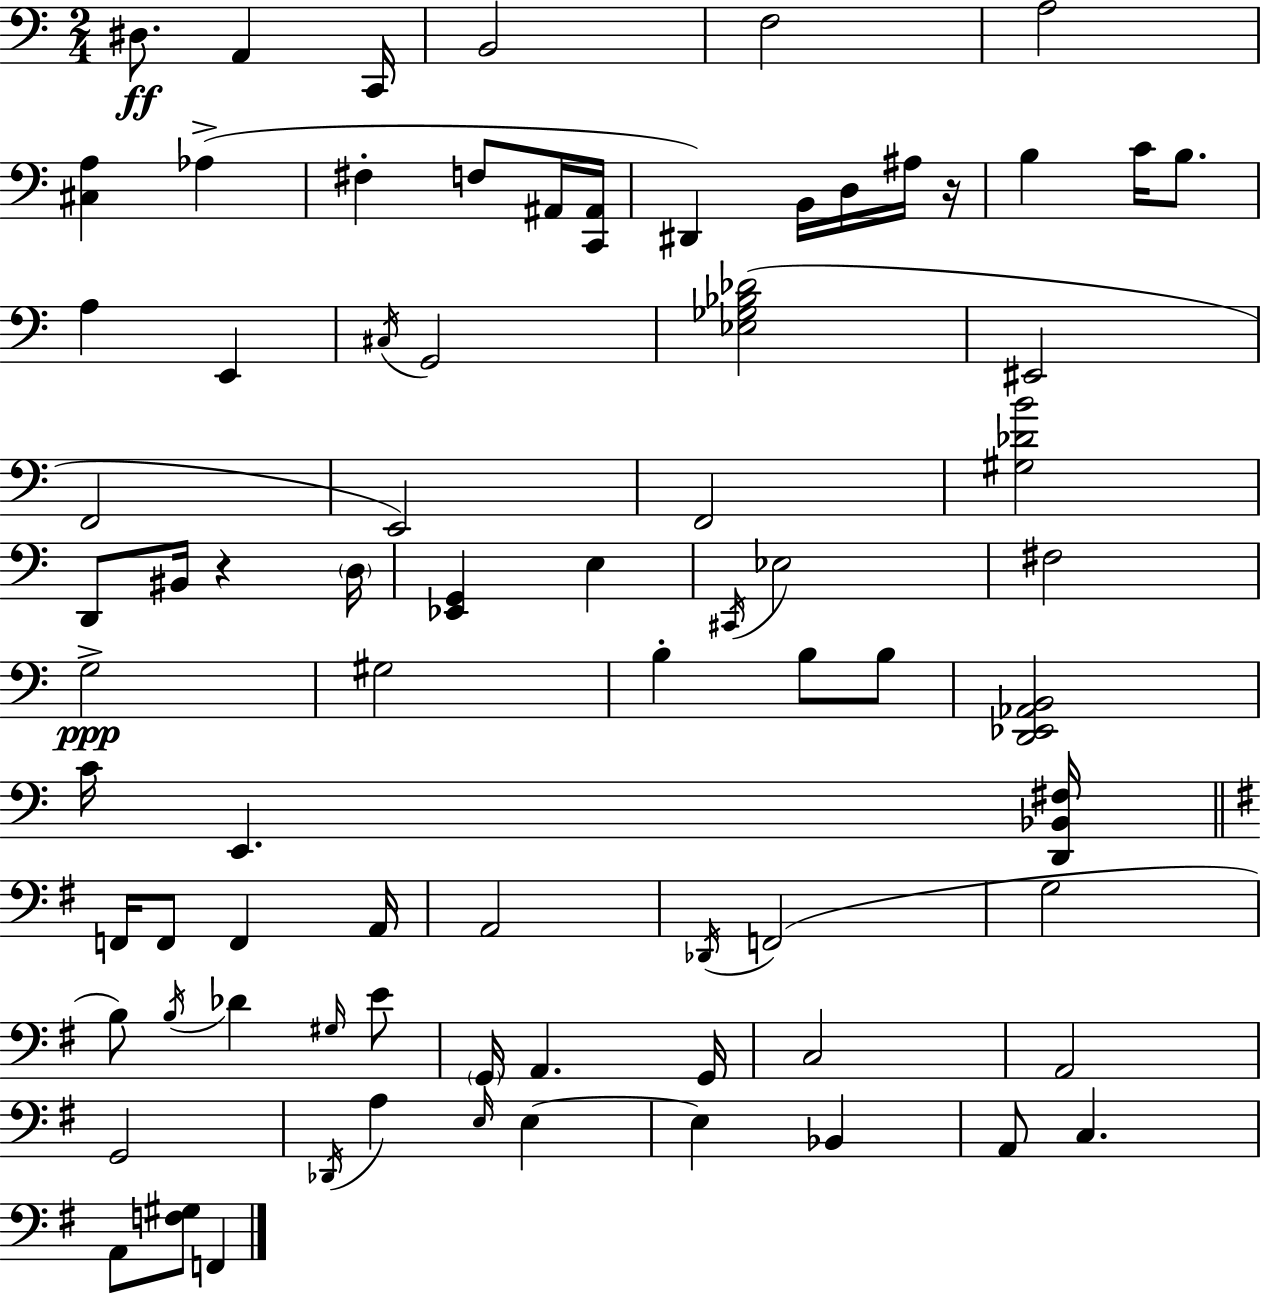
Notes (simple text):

D#3/e. A2/q C2/s B2/h F3/h A3/h [C#3,A3]/q Ab3/q F#3/q F3/e A#2/s [C2,A#2]/s D#2/q B2/s D3/s A#3/s R/s B3/q C4/s B3/e. A3/q E2/q {C#3/s} G2/h [Eb3,Gb3,Bb3,Db4]/h E#2/h F2/h E2/h F2/h [G#3,Db4,B4]/h D2/e B#2/s R/q D3/s [Eb2,G2]/q E3/q {C#2/s} Eb3/h F#3/h G3/h G#3/h B3/q B3/e B3/e [D2,Eb2,Ab2,B2]/h C4/s E2/q. [D2,Bb2,F#3]/s F2/s F2/e F2/q A2/s A2/h {Db2/s} F2/h G3/h B3/e {B3/s} Db4/q {G#3/s} E4/e G2/s A2/q. G2/s C3/h A2/h G2/h {Db2/s} A3/q {E3/s} E3/q E3/q Bb2/q A2/e C3/q. A2/e [F3,G#3]/e F2/q